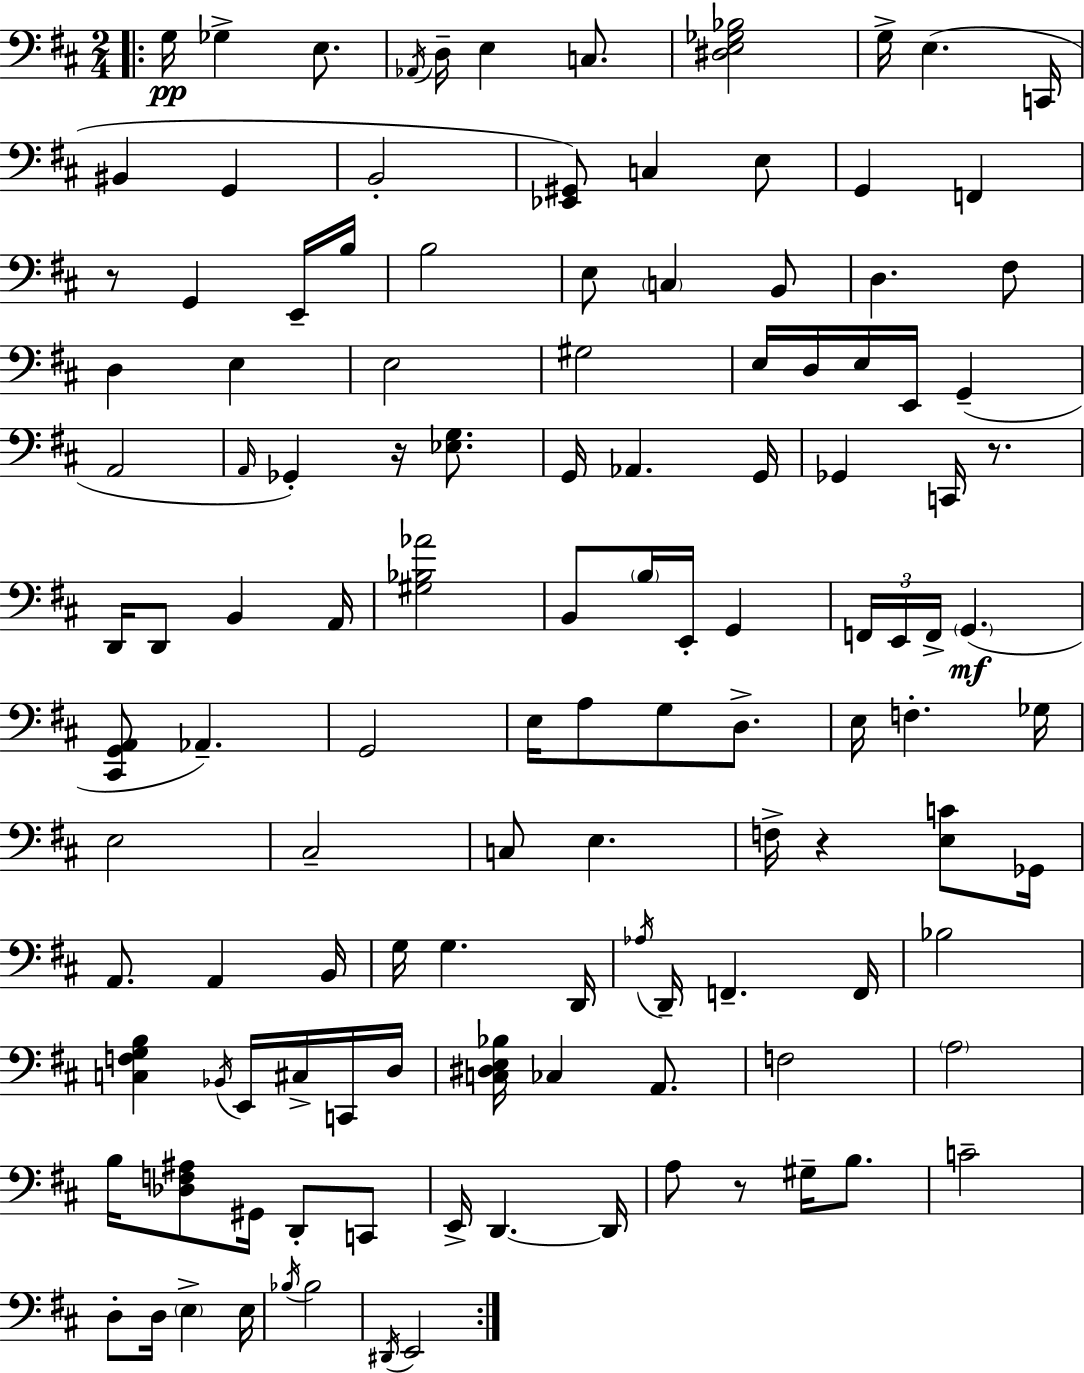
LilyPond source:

{
  \clef bass
  \numericTimeSignature
  \time 2/4
  \key d \major
  \repeat volta 2 { \bar ".|:" g16\pp ges4-> e8. | \acciaccatura { aes,16 } d16-- e4 c8. | <dis e ges bes>2 | g16-> e4.( c,16 | \break bis,4 g,4 | b,2-. | <ees, gis,>8) c4 e8 | g,4 f,4 | \break r8 g,4 e,16-- b16 | b2 | e8 \parenthesize c4 b,8 | d4. fis8 | \break d4 e4 | e2 | gis2 | e16 d16 e16 e,16 g,4--( | \break a,2 | \grace { a,16 } ges,4-.) r16 <ees g>8. | g,16 aes,4. g,16 | ges,4 c,16 r8. | \break d,16 d,8 b,4 a,16 | <gis bes aes'>2 | b,8 \parenthesize b16 e,16-. g,4 | \tuplet 3/2 { f,16 e,16 f,16-> } \parenthesize g,4.(\mf | \break <cis, g, a,>8 aes,4.--) | g,2 | e16 a8 g8 d8.-> | e16 f4.-. ges16 | \break e2 | cis2-- | c8 e4. | f16-> r4 <e c'>8 ges,16 | \break a,8. a,4 b,16 | g16 g4. d,16 | \acciaccatura { aes16 } d,16-- f,4.-- f,16 | bes2 | \break <c f g b>4 \acciaccatura { bes,16 } e,16 cis16-> c,16 d16 | <c dis e bes>16 ces4 a,8. | f2 | \parenthesize a2 | \break b16 <des f ais>8 gis,16 d,8-. c,8 | e,16-> d,4.~ d,16 | a8 r8 gis16-- b8. | c'2-- | \break d8-. d16 \parenthesize e4-> e16 | \acciaccatura { bes16 } bes2 | \acciaccatura { dis,16 } e,2 | }
}